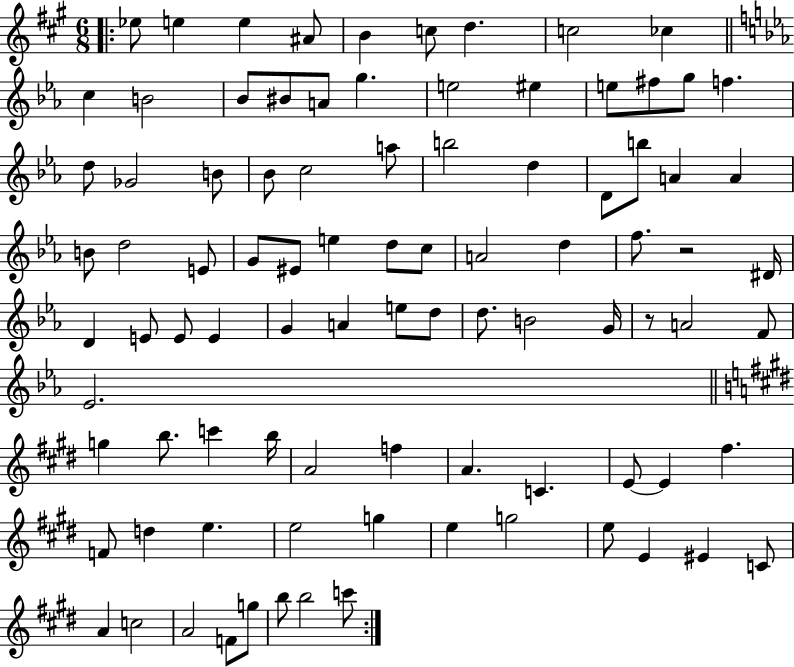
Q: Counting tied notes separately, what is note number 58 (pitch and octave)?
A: F4